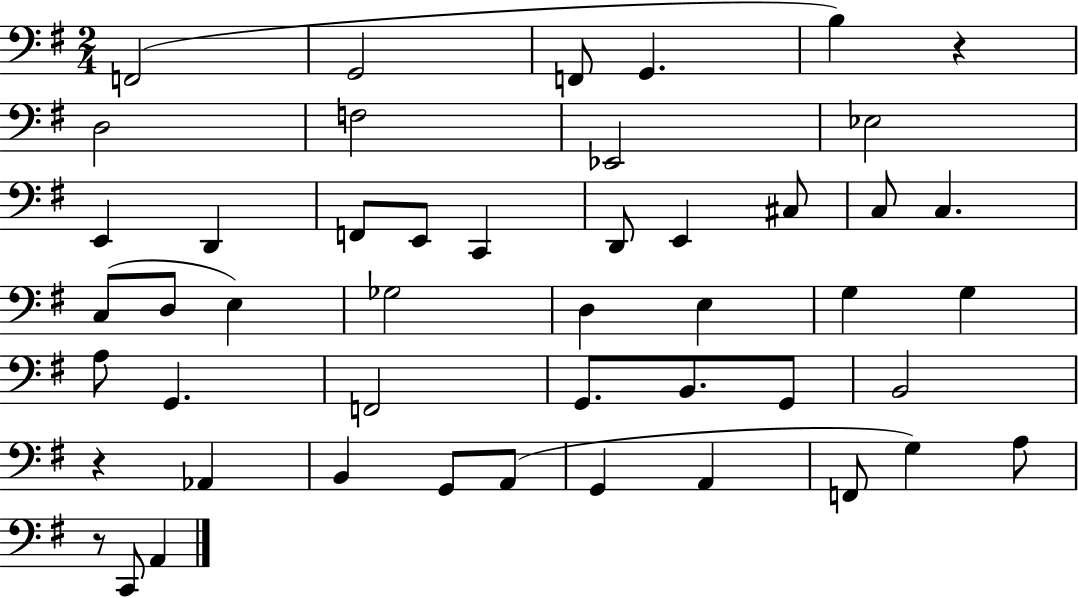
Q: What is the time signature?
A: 2/4